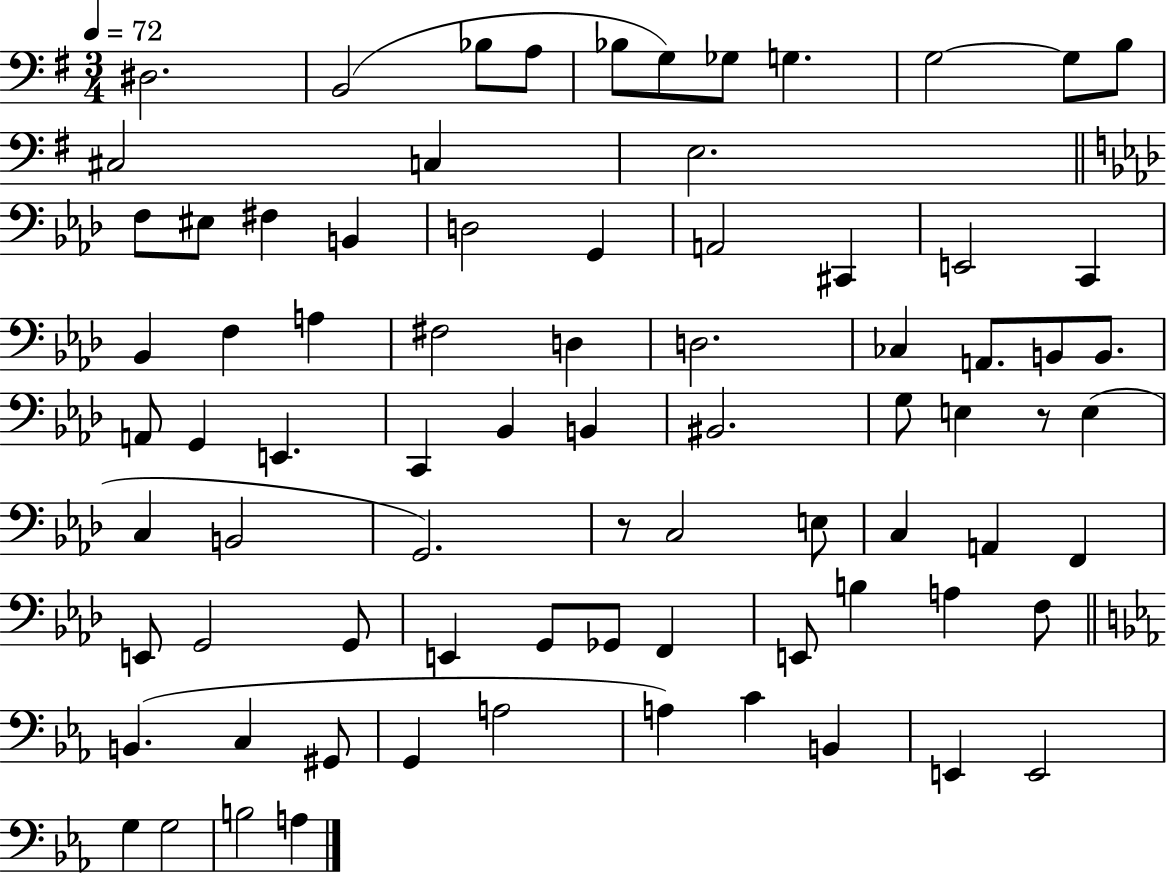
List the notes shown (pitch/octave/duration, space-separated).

D#3/h. B2/h Bb3/e A3/e Bb3/e G3/e Gb3/e G3/q. G3/h G3/e B3/e C#3/h C3/q E3/h. F3/e E#3/e F#3/q B2/q D3/h G2/q A2/h C#2/q E2/h C2/q Bb2/q F3/q A3/q F#3/h D3/q D3/h. Cb3/q A2/e. B2/e B2/e. A2/e G2/q E2/q. C2/q Bb2/q B2/q B#2/h. G3/e E3/q R/e E3/q C3/q B2/h G2/h. R/e C3/h E3/e C3/q A2/q F2/q E2/e G2/h G2/e E2/q G2/e Gb2/e F2/q E2/e B3/q A3/q F3/e B2/q. C3/q G#2/e G2/q A3/h A3/q C4/q B2/q E2/q E2/h G3/q G3/h B3/h A3/q